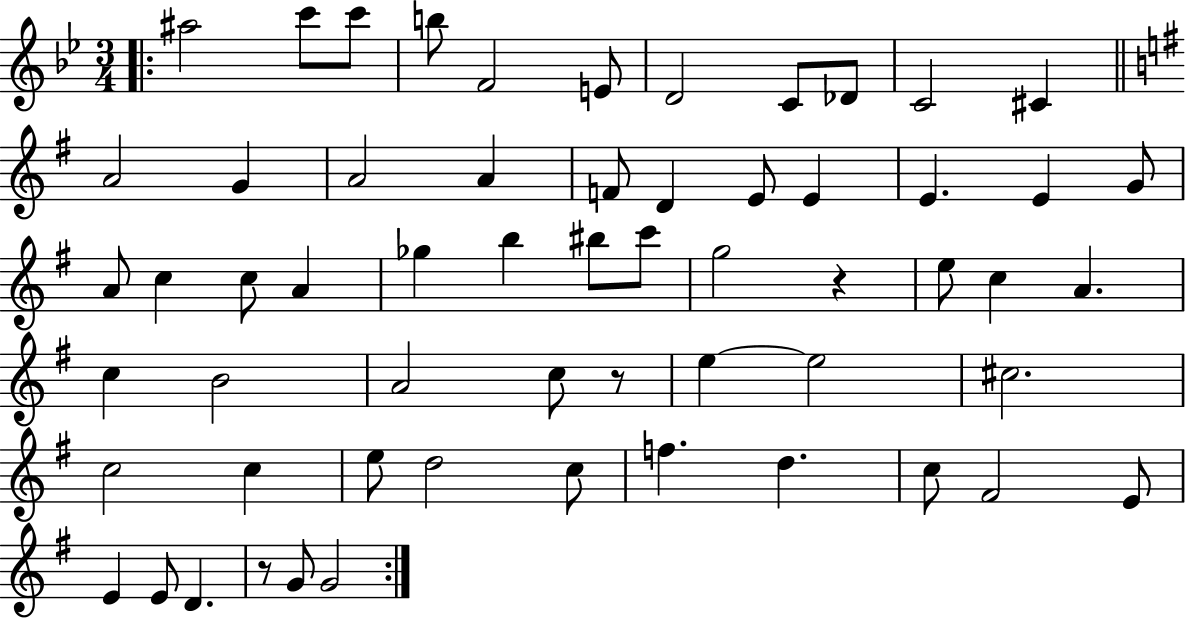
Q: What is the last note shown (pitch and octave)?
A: G4